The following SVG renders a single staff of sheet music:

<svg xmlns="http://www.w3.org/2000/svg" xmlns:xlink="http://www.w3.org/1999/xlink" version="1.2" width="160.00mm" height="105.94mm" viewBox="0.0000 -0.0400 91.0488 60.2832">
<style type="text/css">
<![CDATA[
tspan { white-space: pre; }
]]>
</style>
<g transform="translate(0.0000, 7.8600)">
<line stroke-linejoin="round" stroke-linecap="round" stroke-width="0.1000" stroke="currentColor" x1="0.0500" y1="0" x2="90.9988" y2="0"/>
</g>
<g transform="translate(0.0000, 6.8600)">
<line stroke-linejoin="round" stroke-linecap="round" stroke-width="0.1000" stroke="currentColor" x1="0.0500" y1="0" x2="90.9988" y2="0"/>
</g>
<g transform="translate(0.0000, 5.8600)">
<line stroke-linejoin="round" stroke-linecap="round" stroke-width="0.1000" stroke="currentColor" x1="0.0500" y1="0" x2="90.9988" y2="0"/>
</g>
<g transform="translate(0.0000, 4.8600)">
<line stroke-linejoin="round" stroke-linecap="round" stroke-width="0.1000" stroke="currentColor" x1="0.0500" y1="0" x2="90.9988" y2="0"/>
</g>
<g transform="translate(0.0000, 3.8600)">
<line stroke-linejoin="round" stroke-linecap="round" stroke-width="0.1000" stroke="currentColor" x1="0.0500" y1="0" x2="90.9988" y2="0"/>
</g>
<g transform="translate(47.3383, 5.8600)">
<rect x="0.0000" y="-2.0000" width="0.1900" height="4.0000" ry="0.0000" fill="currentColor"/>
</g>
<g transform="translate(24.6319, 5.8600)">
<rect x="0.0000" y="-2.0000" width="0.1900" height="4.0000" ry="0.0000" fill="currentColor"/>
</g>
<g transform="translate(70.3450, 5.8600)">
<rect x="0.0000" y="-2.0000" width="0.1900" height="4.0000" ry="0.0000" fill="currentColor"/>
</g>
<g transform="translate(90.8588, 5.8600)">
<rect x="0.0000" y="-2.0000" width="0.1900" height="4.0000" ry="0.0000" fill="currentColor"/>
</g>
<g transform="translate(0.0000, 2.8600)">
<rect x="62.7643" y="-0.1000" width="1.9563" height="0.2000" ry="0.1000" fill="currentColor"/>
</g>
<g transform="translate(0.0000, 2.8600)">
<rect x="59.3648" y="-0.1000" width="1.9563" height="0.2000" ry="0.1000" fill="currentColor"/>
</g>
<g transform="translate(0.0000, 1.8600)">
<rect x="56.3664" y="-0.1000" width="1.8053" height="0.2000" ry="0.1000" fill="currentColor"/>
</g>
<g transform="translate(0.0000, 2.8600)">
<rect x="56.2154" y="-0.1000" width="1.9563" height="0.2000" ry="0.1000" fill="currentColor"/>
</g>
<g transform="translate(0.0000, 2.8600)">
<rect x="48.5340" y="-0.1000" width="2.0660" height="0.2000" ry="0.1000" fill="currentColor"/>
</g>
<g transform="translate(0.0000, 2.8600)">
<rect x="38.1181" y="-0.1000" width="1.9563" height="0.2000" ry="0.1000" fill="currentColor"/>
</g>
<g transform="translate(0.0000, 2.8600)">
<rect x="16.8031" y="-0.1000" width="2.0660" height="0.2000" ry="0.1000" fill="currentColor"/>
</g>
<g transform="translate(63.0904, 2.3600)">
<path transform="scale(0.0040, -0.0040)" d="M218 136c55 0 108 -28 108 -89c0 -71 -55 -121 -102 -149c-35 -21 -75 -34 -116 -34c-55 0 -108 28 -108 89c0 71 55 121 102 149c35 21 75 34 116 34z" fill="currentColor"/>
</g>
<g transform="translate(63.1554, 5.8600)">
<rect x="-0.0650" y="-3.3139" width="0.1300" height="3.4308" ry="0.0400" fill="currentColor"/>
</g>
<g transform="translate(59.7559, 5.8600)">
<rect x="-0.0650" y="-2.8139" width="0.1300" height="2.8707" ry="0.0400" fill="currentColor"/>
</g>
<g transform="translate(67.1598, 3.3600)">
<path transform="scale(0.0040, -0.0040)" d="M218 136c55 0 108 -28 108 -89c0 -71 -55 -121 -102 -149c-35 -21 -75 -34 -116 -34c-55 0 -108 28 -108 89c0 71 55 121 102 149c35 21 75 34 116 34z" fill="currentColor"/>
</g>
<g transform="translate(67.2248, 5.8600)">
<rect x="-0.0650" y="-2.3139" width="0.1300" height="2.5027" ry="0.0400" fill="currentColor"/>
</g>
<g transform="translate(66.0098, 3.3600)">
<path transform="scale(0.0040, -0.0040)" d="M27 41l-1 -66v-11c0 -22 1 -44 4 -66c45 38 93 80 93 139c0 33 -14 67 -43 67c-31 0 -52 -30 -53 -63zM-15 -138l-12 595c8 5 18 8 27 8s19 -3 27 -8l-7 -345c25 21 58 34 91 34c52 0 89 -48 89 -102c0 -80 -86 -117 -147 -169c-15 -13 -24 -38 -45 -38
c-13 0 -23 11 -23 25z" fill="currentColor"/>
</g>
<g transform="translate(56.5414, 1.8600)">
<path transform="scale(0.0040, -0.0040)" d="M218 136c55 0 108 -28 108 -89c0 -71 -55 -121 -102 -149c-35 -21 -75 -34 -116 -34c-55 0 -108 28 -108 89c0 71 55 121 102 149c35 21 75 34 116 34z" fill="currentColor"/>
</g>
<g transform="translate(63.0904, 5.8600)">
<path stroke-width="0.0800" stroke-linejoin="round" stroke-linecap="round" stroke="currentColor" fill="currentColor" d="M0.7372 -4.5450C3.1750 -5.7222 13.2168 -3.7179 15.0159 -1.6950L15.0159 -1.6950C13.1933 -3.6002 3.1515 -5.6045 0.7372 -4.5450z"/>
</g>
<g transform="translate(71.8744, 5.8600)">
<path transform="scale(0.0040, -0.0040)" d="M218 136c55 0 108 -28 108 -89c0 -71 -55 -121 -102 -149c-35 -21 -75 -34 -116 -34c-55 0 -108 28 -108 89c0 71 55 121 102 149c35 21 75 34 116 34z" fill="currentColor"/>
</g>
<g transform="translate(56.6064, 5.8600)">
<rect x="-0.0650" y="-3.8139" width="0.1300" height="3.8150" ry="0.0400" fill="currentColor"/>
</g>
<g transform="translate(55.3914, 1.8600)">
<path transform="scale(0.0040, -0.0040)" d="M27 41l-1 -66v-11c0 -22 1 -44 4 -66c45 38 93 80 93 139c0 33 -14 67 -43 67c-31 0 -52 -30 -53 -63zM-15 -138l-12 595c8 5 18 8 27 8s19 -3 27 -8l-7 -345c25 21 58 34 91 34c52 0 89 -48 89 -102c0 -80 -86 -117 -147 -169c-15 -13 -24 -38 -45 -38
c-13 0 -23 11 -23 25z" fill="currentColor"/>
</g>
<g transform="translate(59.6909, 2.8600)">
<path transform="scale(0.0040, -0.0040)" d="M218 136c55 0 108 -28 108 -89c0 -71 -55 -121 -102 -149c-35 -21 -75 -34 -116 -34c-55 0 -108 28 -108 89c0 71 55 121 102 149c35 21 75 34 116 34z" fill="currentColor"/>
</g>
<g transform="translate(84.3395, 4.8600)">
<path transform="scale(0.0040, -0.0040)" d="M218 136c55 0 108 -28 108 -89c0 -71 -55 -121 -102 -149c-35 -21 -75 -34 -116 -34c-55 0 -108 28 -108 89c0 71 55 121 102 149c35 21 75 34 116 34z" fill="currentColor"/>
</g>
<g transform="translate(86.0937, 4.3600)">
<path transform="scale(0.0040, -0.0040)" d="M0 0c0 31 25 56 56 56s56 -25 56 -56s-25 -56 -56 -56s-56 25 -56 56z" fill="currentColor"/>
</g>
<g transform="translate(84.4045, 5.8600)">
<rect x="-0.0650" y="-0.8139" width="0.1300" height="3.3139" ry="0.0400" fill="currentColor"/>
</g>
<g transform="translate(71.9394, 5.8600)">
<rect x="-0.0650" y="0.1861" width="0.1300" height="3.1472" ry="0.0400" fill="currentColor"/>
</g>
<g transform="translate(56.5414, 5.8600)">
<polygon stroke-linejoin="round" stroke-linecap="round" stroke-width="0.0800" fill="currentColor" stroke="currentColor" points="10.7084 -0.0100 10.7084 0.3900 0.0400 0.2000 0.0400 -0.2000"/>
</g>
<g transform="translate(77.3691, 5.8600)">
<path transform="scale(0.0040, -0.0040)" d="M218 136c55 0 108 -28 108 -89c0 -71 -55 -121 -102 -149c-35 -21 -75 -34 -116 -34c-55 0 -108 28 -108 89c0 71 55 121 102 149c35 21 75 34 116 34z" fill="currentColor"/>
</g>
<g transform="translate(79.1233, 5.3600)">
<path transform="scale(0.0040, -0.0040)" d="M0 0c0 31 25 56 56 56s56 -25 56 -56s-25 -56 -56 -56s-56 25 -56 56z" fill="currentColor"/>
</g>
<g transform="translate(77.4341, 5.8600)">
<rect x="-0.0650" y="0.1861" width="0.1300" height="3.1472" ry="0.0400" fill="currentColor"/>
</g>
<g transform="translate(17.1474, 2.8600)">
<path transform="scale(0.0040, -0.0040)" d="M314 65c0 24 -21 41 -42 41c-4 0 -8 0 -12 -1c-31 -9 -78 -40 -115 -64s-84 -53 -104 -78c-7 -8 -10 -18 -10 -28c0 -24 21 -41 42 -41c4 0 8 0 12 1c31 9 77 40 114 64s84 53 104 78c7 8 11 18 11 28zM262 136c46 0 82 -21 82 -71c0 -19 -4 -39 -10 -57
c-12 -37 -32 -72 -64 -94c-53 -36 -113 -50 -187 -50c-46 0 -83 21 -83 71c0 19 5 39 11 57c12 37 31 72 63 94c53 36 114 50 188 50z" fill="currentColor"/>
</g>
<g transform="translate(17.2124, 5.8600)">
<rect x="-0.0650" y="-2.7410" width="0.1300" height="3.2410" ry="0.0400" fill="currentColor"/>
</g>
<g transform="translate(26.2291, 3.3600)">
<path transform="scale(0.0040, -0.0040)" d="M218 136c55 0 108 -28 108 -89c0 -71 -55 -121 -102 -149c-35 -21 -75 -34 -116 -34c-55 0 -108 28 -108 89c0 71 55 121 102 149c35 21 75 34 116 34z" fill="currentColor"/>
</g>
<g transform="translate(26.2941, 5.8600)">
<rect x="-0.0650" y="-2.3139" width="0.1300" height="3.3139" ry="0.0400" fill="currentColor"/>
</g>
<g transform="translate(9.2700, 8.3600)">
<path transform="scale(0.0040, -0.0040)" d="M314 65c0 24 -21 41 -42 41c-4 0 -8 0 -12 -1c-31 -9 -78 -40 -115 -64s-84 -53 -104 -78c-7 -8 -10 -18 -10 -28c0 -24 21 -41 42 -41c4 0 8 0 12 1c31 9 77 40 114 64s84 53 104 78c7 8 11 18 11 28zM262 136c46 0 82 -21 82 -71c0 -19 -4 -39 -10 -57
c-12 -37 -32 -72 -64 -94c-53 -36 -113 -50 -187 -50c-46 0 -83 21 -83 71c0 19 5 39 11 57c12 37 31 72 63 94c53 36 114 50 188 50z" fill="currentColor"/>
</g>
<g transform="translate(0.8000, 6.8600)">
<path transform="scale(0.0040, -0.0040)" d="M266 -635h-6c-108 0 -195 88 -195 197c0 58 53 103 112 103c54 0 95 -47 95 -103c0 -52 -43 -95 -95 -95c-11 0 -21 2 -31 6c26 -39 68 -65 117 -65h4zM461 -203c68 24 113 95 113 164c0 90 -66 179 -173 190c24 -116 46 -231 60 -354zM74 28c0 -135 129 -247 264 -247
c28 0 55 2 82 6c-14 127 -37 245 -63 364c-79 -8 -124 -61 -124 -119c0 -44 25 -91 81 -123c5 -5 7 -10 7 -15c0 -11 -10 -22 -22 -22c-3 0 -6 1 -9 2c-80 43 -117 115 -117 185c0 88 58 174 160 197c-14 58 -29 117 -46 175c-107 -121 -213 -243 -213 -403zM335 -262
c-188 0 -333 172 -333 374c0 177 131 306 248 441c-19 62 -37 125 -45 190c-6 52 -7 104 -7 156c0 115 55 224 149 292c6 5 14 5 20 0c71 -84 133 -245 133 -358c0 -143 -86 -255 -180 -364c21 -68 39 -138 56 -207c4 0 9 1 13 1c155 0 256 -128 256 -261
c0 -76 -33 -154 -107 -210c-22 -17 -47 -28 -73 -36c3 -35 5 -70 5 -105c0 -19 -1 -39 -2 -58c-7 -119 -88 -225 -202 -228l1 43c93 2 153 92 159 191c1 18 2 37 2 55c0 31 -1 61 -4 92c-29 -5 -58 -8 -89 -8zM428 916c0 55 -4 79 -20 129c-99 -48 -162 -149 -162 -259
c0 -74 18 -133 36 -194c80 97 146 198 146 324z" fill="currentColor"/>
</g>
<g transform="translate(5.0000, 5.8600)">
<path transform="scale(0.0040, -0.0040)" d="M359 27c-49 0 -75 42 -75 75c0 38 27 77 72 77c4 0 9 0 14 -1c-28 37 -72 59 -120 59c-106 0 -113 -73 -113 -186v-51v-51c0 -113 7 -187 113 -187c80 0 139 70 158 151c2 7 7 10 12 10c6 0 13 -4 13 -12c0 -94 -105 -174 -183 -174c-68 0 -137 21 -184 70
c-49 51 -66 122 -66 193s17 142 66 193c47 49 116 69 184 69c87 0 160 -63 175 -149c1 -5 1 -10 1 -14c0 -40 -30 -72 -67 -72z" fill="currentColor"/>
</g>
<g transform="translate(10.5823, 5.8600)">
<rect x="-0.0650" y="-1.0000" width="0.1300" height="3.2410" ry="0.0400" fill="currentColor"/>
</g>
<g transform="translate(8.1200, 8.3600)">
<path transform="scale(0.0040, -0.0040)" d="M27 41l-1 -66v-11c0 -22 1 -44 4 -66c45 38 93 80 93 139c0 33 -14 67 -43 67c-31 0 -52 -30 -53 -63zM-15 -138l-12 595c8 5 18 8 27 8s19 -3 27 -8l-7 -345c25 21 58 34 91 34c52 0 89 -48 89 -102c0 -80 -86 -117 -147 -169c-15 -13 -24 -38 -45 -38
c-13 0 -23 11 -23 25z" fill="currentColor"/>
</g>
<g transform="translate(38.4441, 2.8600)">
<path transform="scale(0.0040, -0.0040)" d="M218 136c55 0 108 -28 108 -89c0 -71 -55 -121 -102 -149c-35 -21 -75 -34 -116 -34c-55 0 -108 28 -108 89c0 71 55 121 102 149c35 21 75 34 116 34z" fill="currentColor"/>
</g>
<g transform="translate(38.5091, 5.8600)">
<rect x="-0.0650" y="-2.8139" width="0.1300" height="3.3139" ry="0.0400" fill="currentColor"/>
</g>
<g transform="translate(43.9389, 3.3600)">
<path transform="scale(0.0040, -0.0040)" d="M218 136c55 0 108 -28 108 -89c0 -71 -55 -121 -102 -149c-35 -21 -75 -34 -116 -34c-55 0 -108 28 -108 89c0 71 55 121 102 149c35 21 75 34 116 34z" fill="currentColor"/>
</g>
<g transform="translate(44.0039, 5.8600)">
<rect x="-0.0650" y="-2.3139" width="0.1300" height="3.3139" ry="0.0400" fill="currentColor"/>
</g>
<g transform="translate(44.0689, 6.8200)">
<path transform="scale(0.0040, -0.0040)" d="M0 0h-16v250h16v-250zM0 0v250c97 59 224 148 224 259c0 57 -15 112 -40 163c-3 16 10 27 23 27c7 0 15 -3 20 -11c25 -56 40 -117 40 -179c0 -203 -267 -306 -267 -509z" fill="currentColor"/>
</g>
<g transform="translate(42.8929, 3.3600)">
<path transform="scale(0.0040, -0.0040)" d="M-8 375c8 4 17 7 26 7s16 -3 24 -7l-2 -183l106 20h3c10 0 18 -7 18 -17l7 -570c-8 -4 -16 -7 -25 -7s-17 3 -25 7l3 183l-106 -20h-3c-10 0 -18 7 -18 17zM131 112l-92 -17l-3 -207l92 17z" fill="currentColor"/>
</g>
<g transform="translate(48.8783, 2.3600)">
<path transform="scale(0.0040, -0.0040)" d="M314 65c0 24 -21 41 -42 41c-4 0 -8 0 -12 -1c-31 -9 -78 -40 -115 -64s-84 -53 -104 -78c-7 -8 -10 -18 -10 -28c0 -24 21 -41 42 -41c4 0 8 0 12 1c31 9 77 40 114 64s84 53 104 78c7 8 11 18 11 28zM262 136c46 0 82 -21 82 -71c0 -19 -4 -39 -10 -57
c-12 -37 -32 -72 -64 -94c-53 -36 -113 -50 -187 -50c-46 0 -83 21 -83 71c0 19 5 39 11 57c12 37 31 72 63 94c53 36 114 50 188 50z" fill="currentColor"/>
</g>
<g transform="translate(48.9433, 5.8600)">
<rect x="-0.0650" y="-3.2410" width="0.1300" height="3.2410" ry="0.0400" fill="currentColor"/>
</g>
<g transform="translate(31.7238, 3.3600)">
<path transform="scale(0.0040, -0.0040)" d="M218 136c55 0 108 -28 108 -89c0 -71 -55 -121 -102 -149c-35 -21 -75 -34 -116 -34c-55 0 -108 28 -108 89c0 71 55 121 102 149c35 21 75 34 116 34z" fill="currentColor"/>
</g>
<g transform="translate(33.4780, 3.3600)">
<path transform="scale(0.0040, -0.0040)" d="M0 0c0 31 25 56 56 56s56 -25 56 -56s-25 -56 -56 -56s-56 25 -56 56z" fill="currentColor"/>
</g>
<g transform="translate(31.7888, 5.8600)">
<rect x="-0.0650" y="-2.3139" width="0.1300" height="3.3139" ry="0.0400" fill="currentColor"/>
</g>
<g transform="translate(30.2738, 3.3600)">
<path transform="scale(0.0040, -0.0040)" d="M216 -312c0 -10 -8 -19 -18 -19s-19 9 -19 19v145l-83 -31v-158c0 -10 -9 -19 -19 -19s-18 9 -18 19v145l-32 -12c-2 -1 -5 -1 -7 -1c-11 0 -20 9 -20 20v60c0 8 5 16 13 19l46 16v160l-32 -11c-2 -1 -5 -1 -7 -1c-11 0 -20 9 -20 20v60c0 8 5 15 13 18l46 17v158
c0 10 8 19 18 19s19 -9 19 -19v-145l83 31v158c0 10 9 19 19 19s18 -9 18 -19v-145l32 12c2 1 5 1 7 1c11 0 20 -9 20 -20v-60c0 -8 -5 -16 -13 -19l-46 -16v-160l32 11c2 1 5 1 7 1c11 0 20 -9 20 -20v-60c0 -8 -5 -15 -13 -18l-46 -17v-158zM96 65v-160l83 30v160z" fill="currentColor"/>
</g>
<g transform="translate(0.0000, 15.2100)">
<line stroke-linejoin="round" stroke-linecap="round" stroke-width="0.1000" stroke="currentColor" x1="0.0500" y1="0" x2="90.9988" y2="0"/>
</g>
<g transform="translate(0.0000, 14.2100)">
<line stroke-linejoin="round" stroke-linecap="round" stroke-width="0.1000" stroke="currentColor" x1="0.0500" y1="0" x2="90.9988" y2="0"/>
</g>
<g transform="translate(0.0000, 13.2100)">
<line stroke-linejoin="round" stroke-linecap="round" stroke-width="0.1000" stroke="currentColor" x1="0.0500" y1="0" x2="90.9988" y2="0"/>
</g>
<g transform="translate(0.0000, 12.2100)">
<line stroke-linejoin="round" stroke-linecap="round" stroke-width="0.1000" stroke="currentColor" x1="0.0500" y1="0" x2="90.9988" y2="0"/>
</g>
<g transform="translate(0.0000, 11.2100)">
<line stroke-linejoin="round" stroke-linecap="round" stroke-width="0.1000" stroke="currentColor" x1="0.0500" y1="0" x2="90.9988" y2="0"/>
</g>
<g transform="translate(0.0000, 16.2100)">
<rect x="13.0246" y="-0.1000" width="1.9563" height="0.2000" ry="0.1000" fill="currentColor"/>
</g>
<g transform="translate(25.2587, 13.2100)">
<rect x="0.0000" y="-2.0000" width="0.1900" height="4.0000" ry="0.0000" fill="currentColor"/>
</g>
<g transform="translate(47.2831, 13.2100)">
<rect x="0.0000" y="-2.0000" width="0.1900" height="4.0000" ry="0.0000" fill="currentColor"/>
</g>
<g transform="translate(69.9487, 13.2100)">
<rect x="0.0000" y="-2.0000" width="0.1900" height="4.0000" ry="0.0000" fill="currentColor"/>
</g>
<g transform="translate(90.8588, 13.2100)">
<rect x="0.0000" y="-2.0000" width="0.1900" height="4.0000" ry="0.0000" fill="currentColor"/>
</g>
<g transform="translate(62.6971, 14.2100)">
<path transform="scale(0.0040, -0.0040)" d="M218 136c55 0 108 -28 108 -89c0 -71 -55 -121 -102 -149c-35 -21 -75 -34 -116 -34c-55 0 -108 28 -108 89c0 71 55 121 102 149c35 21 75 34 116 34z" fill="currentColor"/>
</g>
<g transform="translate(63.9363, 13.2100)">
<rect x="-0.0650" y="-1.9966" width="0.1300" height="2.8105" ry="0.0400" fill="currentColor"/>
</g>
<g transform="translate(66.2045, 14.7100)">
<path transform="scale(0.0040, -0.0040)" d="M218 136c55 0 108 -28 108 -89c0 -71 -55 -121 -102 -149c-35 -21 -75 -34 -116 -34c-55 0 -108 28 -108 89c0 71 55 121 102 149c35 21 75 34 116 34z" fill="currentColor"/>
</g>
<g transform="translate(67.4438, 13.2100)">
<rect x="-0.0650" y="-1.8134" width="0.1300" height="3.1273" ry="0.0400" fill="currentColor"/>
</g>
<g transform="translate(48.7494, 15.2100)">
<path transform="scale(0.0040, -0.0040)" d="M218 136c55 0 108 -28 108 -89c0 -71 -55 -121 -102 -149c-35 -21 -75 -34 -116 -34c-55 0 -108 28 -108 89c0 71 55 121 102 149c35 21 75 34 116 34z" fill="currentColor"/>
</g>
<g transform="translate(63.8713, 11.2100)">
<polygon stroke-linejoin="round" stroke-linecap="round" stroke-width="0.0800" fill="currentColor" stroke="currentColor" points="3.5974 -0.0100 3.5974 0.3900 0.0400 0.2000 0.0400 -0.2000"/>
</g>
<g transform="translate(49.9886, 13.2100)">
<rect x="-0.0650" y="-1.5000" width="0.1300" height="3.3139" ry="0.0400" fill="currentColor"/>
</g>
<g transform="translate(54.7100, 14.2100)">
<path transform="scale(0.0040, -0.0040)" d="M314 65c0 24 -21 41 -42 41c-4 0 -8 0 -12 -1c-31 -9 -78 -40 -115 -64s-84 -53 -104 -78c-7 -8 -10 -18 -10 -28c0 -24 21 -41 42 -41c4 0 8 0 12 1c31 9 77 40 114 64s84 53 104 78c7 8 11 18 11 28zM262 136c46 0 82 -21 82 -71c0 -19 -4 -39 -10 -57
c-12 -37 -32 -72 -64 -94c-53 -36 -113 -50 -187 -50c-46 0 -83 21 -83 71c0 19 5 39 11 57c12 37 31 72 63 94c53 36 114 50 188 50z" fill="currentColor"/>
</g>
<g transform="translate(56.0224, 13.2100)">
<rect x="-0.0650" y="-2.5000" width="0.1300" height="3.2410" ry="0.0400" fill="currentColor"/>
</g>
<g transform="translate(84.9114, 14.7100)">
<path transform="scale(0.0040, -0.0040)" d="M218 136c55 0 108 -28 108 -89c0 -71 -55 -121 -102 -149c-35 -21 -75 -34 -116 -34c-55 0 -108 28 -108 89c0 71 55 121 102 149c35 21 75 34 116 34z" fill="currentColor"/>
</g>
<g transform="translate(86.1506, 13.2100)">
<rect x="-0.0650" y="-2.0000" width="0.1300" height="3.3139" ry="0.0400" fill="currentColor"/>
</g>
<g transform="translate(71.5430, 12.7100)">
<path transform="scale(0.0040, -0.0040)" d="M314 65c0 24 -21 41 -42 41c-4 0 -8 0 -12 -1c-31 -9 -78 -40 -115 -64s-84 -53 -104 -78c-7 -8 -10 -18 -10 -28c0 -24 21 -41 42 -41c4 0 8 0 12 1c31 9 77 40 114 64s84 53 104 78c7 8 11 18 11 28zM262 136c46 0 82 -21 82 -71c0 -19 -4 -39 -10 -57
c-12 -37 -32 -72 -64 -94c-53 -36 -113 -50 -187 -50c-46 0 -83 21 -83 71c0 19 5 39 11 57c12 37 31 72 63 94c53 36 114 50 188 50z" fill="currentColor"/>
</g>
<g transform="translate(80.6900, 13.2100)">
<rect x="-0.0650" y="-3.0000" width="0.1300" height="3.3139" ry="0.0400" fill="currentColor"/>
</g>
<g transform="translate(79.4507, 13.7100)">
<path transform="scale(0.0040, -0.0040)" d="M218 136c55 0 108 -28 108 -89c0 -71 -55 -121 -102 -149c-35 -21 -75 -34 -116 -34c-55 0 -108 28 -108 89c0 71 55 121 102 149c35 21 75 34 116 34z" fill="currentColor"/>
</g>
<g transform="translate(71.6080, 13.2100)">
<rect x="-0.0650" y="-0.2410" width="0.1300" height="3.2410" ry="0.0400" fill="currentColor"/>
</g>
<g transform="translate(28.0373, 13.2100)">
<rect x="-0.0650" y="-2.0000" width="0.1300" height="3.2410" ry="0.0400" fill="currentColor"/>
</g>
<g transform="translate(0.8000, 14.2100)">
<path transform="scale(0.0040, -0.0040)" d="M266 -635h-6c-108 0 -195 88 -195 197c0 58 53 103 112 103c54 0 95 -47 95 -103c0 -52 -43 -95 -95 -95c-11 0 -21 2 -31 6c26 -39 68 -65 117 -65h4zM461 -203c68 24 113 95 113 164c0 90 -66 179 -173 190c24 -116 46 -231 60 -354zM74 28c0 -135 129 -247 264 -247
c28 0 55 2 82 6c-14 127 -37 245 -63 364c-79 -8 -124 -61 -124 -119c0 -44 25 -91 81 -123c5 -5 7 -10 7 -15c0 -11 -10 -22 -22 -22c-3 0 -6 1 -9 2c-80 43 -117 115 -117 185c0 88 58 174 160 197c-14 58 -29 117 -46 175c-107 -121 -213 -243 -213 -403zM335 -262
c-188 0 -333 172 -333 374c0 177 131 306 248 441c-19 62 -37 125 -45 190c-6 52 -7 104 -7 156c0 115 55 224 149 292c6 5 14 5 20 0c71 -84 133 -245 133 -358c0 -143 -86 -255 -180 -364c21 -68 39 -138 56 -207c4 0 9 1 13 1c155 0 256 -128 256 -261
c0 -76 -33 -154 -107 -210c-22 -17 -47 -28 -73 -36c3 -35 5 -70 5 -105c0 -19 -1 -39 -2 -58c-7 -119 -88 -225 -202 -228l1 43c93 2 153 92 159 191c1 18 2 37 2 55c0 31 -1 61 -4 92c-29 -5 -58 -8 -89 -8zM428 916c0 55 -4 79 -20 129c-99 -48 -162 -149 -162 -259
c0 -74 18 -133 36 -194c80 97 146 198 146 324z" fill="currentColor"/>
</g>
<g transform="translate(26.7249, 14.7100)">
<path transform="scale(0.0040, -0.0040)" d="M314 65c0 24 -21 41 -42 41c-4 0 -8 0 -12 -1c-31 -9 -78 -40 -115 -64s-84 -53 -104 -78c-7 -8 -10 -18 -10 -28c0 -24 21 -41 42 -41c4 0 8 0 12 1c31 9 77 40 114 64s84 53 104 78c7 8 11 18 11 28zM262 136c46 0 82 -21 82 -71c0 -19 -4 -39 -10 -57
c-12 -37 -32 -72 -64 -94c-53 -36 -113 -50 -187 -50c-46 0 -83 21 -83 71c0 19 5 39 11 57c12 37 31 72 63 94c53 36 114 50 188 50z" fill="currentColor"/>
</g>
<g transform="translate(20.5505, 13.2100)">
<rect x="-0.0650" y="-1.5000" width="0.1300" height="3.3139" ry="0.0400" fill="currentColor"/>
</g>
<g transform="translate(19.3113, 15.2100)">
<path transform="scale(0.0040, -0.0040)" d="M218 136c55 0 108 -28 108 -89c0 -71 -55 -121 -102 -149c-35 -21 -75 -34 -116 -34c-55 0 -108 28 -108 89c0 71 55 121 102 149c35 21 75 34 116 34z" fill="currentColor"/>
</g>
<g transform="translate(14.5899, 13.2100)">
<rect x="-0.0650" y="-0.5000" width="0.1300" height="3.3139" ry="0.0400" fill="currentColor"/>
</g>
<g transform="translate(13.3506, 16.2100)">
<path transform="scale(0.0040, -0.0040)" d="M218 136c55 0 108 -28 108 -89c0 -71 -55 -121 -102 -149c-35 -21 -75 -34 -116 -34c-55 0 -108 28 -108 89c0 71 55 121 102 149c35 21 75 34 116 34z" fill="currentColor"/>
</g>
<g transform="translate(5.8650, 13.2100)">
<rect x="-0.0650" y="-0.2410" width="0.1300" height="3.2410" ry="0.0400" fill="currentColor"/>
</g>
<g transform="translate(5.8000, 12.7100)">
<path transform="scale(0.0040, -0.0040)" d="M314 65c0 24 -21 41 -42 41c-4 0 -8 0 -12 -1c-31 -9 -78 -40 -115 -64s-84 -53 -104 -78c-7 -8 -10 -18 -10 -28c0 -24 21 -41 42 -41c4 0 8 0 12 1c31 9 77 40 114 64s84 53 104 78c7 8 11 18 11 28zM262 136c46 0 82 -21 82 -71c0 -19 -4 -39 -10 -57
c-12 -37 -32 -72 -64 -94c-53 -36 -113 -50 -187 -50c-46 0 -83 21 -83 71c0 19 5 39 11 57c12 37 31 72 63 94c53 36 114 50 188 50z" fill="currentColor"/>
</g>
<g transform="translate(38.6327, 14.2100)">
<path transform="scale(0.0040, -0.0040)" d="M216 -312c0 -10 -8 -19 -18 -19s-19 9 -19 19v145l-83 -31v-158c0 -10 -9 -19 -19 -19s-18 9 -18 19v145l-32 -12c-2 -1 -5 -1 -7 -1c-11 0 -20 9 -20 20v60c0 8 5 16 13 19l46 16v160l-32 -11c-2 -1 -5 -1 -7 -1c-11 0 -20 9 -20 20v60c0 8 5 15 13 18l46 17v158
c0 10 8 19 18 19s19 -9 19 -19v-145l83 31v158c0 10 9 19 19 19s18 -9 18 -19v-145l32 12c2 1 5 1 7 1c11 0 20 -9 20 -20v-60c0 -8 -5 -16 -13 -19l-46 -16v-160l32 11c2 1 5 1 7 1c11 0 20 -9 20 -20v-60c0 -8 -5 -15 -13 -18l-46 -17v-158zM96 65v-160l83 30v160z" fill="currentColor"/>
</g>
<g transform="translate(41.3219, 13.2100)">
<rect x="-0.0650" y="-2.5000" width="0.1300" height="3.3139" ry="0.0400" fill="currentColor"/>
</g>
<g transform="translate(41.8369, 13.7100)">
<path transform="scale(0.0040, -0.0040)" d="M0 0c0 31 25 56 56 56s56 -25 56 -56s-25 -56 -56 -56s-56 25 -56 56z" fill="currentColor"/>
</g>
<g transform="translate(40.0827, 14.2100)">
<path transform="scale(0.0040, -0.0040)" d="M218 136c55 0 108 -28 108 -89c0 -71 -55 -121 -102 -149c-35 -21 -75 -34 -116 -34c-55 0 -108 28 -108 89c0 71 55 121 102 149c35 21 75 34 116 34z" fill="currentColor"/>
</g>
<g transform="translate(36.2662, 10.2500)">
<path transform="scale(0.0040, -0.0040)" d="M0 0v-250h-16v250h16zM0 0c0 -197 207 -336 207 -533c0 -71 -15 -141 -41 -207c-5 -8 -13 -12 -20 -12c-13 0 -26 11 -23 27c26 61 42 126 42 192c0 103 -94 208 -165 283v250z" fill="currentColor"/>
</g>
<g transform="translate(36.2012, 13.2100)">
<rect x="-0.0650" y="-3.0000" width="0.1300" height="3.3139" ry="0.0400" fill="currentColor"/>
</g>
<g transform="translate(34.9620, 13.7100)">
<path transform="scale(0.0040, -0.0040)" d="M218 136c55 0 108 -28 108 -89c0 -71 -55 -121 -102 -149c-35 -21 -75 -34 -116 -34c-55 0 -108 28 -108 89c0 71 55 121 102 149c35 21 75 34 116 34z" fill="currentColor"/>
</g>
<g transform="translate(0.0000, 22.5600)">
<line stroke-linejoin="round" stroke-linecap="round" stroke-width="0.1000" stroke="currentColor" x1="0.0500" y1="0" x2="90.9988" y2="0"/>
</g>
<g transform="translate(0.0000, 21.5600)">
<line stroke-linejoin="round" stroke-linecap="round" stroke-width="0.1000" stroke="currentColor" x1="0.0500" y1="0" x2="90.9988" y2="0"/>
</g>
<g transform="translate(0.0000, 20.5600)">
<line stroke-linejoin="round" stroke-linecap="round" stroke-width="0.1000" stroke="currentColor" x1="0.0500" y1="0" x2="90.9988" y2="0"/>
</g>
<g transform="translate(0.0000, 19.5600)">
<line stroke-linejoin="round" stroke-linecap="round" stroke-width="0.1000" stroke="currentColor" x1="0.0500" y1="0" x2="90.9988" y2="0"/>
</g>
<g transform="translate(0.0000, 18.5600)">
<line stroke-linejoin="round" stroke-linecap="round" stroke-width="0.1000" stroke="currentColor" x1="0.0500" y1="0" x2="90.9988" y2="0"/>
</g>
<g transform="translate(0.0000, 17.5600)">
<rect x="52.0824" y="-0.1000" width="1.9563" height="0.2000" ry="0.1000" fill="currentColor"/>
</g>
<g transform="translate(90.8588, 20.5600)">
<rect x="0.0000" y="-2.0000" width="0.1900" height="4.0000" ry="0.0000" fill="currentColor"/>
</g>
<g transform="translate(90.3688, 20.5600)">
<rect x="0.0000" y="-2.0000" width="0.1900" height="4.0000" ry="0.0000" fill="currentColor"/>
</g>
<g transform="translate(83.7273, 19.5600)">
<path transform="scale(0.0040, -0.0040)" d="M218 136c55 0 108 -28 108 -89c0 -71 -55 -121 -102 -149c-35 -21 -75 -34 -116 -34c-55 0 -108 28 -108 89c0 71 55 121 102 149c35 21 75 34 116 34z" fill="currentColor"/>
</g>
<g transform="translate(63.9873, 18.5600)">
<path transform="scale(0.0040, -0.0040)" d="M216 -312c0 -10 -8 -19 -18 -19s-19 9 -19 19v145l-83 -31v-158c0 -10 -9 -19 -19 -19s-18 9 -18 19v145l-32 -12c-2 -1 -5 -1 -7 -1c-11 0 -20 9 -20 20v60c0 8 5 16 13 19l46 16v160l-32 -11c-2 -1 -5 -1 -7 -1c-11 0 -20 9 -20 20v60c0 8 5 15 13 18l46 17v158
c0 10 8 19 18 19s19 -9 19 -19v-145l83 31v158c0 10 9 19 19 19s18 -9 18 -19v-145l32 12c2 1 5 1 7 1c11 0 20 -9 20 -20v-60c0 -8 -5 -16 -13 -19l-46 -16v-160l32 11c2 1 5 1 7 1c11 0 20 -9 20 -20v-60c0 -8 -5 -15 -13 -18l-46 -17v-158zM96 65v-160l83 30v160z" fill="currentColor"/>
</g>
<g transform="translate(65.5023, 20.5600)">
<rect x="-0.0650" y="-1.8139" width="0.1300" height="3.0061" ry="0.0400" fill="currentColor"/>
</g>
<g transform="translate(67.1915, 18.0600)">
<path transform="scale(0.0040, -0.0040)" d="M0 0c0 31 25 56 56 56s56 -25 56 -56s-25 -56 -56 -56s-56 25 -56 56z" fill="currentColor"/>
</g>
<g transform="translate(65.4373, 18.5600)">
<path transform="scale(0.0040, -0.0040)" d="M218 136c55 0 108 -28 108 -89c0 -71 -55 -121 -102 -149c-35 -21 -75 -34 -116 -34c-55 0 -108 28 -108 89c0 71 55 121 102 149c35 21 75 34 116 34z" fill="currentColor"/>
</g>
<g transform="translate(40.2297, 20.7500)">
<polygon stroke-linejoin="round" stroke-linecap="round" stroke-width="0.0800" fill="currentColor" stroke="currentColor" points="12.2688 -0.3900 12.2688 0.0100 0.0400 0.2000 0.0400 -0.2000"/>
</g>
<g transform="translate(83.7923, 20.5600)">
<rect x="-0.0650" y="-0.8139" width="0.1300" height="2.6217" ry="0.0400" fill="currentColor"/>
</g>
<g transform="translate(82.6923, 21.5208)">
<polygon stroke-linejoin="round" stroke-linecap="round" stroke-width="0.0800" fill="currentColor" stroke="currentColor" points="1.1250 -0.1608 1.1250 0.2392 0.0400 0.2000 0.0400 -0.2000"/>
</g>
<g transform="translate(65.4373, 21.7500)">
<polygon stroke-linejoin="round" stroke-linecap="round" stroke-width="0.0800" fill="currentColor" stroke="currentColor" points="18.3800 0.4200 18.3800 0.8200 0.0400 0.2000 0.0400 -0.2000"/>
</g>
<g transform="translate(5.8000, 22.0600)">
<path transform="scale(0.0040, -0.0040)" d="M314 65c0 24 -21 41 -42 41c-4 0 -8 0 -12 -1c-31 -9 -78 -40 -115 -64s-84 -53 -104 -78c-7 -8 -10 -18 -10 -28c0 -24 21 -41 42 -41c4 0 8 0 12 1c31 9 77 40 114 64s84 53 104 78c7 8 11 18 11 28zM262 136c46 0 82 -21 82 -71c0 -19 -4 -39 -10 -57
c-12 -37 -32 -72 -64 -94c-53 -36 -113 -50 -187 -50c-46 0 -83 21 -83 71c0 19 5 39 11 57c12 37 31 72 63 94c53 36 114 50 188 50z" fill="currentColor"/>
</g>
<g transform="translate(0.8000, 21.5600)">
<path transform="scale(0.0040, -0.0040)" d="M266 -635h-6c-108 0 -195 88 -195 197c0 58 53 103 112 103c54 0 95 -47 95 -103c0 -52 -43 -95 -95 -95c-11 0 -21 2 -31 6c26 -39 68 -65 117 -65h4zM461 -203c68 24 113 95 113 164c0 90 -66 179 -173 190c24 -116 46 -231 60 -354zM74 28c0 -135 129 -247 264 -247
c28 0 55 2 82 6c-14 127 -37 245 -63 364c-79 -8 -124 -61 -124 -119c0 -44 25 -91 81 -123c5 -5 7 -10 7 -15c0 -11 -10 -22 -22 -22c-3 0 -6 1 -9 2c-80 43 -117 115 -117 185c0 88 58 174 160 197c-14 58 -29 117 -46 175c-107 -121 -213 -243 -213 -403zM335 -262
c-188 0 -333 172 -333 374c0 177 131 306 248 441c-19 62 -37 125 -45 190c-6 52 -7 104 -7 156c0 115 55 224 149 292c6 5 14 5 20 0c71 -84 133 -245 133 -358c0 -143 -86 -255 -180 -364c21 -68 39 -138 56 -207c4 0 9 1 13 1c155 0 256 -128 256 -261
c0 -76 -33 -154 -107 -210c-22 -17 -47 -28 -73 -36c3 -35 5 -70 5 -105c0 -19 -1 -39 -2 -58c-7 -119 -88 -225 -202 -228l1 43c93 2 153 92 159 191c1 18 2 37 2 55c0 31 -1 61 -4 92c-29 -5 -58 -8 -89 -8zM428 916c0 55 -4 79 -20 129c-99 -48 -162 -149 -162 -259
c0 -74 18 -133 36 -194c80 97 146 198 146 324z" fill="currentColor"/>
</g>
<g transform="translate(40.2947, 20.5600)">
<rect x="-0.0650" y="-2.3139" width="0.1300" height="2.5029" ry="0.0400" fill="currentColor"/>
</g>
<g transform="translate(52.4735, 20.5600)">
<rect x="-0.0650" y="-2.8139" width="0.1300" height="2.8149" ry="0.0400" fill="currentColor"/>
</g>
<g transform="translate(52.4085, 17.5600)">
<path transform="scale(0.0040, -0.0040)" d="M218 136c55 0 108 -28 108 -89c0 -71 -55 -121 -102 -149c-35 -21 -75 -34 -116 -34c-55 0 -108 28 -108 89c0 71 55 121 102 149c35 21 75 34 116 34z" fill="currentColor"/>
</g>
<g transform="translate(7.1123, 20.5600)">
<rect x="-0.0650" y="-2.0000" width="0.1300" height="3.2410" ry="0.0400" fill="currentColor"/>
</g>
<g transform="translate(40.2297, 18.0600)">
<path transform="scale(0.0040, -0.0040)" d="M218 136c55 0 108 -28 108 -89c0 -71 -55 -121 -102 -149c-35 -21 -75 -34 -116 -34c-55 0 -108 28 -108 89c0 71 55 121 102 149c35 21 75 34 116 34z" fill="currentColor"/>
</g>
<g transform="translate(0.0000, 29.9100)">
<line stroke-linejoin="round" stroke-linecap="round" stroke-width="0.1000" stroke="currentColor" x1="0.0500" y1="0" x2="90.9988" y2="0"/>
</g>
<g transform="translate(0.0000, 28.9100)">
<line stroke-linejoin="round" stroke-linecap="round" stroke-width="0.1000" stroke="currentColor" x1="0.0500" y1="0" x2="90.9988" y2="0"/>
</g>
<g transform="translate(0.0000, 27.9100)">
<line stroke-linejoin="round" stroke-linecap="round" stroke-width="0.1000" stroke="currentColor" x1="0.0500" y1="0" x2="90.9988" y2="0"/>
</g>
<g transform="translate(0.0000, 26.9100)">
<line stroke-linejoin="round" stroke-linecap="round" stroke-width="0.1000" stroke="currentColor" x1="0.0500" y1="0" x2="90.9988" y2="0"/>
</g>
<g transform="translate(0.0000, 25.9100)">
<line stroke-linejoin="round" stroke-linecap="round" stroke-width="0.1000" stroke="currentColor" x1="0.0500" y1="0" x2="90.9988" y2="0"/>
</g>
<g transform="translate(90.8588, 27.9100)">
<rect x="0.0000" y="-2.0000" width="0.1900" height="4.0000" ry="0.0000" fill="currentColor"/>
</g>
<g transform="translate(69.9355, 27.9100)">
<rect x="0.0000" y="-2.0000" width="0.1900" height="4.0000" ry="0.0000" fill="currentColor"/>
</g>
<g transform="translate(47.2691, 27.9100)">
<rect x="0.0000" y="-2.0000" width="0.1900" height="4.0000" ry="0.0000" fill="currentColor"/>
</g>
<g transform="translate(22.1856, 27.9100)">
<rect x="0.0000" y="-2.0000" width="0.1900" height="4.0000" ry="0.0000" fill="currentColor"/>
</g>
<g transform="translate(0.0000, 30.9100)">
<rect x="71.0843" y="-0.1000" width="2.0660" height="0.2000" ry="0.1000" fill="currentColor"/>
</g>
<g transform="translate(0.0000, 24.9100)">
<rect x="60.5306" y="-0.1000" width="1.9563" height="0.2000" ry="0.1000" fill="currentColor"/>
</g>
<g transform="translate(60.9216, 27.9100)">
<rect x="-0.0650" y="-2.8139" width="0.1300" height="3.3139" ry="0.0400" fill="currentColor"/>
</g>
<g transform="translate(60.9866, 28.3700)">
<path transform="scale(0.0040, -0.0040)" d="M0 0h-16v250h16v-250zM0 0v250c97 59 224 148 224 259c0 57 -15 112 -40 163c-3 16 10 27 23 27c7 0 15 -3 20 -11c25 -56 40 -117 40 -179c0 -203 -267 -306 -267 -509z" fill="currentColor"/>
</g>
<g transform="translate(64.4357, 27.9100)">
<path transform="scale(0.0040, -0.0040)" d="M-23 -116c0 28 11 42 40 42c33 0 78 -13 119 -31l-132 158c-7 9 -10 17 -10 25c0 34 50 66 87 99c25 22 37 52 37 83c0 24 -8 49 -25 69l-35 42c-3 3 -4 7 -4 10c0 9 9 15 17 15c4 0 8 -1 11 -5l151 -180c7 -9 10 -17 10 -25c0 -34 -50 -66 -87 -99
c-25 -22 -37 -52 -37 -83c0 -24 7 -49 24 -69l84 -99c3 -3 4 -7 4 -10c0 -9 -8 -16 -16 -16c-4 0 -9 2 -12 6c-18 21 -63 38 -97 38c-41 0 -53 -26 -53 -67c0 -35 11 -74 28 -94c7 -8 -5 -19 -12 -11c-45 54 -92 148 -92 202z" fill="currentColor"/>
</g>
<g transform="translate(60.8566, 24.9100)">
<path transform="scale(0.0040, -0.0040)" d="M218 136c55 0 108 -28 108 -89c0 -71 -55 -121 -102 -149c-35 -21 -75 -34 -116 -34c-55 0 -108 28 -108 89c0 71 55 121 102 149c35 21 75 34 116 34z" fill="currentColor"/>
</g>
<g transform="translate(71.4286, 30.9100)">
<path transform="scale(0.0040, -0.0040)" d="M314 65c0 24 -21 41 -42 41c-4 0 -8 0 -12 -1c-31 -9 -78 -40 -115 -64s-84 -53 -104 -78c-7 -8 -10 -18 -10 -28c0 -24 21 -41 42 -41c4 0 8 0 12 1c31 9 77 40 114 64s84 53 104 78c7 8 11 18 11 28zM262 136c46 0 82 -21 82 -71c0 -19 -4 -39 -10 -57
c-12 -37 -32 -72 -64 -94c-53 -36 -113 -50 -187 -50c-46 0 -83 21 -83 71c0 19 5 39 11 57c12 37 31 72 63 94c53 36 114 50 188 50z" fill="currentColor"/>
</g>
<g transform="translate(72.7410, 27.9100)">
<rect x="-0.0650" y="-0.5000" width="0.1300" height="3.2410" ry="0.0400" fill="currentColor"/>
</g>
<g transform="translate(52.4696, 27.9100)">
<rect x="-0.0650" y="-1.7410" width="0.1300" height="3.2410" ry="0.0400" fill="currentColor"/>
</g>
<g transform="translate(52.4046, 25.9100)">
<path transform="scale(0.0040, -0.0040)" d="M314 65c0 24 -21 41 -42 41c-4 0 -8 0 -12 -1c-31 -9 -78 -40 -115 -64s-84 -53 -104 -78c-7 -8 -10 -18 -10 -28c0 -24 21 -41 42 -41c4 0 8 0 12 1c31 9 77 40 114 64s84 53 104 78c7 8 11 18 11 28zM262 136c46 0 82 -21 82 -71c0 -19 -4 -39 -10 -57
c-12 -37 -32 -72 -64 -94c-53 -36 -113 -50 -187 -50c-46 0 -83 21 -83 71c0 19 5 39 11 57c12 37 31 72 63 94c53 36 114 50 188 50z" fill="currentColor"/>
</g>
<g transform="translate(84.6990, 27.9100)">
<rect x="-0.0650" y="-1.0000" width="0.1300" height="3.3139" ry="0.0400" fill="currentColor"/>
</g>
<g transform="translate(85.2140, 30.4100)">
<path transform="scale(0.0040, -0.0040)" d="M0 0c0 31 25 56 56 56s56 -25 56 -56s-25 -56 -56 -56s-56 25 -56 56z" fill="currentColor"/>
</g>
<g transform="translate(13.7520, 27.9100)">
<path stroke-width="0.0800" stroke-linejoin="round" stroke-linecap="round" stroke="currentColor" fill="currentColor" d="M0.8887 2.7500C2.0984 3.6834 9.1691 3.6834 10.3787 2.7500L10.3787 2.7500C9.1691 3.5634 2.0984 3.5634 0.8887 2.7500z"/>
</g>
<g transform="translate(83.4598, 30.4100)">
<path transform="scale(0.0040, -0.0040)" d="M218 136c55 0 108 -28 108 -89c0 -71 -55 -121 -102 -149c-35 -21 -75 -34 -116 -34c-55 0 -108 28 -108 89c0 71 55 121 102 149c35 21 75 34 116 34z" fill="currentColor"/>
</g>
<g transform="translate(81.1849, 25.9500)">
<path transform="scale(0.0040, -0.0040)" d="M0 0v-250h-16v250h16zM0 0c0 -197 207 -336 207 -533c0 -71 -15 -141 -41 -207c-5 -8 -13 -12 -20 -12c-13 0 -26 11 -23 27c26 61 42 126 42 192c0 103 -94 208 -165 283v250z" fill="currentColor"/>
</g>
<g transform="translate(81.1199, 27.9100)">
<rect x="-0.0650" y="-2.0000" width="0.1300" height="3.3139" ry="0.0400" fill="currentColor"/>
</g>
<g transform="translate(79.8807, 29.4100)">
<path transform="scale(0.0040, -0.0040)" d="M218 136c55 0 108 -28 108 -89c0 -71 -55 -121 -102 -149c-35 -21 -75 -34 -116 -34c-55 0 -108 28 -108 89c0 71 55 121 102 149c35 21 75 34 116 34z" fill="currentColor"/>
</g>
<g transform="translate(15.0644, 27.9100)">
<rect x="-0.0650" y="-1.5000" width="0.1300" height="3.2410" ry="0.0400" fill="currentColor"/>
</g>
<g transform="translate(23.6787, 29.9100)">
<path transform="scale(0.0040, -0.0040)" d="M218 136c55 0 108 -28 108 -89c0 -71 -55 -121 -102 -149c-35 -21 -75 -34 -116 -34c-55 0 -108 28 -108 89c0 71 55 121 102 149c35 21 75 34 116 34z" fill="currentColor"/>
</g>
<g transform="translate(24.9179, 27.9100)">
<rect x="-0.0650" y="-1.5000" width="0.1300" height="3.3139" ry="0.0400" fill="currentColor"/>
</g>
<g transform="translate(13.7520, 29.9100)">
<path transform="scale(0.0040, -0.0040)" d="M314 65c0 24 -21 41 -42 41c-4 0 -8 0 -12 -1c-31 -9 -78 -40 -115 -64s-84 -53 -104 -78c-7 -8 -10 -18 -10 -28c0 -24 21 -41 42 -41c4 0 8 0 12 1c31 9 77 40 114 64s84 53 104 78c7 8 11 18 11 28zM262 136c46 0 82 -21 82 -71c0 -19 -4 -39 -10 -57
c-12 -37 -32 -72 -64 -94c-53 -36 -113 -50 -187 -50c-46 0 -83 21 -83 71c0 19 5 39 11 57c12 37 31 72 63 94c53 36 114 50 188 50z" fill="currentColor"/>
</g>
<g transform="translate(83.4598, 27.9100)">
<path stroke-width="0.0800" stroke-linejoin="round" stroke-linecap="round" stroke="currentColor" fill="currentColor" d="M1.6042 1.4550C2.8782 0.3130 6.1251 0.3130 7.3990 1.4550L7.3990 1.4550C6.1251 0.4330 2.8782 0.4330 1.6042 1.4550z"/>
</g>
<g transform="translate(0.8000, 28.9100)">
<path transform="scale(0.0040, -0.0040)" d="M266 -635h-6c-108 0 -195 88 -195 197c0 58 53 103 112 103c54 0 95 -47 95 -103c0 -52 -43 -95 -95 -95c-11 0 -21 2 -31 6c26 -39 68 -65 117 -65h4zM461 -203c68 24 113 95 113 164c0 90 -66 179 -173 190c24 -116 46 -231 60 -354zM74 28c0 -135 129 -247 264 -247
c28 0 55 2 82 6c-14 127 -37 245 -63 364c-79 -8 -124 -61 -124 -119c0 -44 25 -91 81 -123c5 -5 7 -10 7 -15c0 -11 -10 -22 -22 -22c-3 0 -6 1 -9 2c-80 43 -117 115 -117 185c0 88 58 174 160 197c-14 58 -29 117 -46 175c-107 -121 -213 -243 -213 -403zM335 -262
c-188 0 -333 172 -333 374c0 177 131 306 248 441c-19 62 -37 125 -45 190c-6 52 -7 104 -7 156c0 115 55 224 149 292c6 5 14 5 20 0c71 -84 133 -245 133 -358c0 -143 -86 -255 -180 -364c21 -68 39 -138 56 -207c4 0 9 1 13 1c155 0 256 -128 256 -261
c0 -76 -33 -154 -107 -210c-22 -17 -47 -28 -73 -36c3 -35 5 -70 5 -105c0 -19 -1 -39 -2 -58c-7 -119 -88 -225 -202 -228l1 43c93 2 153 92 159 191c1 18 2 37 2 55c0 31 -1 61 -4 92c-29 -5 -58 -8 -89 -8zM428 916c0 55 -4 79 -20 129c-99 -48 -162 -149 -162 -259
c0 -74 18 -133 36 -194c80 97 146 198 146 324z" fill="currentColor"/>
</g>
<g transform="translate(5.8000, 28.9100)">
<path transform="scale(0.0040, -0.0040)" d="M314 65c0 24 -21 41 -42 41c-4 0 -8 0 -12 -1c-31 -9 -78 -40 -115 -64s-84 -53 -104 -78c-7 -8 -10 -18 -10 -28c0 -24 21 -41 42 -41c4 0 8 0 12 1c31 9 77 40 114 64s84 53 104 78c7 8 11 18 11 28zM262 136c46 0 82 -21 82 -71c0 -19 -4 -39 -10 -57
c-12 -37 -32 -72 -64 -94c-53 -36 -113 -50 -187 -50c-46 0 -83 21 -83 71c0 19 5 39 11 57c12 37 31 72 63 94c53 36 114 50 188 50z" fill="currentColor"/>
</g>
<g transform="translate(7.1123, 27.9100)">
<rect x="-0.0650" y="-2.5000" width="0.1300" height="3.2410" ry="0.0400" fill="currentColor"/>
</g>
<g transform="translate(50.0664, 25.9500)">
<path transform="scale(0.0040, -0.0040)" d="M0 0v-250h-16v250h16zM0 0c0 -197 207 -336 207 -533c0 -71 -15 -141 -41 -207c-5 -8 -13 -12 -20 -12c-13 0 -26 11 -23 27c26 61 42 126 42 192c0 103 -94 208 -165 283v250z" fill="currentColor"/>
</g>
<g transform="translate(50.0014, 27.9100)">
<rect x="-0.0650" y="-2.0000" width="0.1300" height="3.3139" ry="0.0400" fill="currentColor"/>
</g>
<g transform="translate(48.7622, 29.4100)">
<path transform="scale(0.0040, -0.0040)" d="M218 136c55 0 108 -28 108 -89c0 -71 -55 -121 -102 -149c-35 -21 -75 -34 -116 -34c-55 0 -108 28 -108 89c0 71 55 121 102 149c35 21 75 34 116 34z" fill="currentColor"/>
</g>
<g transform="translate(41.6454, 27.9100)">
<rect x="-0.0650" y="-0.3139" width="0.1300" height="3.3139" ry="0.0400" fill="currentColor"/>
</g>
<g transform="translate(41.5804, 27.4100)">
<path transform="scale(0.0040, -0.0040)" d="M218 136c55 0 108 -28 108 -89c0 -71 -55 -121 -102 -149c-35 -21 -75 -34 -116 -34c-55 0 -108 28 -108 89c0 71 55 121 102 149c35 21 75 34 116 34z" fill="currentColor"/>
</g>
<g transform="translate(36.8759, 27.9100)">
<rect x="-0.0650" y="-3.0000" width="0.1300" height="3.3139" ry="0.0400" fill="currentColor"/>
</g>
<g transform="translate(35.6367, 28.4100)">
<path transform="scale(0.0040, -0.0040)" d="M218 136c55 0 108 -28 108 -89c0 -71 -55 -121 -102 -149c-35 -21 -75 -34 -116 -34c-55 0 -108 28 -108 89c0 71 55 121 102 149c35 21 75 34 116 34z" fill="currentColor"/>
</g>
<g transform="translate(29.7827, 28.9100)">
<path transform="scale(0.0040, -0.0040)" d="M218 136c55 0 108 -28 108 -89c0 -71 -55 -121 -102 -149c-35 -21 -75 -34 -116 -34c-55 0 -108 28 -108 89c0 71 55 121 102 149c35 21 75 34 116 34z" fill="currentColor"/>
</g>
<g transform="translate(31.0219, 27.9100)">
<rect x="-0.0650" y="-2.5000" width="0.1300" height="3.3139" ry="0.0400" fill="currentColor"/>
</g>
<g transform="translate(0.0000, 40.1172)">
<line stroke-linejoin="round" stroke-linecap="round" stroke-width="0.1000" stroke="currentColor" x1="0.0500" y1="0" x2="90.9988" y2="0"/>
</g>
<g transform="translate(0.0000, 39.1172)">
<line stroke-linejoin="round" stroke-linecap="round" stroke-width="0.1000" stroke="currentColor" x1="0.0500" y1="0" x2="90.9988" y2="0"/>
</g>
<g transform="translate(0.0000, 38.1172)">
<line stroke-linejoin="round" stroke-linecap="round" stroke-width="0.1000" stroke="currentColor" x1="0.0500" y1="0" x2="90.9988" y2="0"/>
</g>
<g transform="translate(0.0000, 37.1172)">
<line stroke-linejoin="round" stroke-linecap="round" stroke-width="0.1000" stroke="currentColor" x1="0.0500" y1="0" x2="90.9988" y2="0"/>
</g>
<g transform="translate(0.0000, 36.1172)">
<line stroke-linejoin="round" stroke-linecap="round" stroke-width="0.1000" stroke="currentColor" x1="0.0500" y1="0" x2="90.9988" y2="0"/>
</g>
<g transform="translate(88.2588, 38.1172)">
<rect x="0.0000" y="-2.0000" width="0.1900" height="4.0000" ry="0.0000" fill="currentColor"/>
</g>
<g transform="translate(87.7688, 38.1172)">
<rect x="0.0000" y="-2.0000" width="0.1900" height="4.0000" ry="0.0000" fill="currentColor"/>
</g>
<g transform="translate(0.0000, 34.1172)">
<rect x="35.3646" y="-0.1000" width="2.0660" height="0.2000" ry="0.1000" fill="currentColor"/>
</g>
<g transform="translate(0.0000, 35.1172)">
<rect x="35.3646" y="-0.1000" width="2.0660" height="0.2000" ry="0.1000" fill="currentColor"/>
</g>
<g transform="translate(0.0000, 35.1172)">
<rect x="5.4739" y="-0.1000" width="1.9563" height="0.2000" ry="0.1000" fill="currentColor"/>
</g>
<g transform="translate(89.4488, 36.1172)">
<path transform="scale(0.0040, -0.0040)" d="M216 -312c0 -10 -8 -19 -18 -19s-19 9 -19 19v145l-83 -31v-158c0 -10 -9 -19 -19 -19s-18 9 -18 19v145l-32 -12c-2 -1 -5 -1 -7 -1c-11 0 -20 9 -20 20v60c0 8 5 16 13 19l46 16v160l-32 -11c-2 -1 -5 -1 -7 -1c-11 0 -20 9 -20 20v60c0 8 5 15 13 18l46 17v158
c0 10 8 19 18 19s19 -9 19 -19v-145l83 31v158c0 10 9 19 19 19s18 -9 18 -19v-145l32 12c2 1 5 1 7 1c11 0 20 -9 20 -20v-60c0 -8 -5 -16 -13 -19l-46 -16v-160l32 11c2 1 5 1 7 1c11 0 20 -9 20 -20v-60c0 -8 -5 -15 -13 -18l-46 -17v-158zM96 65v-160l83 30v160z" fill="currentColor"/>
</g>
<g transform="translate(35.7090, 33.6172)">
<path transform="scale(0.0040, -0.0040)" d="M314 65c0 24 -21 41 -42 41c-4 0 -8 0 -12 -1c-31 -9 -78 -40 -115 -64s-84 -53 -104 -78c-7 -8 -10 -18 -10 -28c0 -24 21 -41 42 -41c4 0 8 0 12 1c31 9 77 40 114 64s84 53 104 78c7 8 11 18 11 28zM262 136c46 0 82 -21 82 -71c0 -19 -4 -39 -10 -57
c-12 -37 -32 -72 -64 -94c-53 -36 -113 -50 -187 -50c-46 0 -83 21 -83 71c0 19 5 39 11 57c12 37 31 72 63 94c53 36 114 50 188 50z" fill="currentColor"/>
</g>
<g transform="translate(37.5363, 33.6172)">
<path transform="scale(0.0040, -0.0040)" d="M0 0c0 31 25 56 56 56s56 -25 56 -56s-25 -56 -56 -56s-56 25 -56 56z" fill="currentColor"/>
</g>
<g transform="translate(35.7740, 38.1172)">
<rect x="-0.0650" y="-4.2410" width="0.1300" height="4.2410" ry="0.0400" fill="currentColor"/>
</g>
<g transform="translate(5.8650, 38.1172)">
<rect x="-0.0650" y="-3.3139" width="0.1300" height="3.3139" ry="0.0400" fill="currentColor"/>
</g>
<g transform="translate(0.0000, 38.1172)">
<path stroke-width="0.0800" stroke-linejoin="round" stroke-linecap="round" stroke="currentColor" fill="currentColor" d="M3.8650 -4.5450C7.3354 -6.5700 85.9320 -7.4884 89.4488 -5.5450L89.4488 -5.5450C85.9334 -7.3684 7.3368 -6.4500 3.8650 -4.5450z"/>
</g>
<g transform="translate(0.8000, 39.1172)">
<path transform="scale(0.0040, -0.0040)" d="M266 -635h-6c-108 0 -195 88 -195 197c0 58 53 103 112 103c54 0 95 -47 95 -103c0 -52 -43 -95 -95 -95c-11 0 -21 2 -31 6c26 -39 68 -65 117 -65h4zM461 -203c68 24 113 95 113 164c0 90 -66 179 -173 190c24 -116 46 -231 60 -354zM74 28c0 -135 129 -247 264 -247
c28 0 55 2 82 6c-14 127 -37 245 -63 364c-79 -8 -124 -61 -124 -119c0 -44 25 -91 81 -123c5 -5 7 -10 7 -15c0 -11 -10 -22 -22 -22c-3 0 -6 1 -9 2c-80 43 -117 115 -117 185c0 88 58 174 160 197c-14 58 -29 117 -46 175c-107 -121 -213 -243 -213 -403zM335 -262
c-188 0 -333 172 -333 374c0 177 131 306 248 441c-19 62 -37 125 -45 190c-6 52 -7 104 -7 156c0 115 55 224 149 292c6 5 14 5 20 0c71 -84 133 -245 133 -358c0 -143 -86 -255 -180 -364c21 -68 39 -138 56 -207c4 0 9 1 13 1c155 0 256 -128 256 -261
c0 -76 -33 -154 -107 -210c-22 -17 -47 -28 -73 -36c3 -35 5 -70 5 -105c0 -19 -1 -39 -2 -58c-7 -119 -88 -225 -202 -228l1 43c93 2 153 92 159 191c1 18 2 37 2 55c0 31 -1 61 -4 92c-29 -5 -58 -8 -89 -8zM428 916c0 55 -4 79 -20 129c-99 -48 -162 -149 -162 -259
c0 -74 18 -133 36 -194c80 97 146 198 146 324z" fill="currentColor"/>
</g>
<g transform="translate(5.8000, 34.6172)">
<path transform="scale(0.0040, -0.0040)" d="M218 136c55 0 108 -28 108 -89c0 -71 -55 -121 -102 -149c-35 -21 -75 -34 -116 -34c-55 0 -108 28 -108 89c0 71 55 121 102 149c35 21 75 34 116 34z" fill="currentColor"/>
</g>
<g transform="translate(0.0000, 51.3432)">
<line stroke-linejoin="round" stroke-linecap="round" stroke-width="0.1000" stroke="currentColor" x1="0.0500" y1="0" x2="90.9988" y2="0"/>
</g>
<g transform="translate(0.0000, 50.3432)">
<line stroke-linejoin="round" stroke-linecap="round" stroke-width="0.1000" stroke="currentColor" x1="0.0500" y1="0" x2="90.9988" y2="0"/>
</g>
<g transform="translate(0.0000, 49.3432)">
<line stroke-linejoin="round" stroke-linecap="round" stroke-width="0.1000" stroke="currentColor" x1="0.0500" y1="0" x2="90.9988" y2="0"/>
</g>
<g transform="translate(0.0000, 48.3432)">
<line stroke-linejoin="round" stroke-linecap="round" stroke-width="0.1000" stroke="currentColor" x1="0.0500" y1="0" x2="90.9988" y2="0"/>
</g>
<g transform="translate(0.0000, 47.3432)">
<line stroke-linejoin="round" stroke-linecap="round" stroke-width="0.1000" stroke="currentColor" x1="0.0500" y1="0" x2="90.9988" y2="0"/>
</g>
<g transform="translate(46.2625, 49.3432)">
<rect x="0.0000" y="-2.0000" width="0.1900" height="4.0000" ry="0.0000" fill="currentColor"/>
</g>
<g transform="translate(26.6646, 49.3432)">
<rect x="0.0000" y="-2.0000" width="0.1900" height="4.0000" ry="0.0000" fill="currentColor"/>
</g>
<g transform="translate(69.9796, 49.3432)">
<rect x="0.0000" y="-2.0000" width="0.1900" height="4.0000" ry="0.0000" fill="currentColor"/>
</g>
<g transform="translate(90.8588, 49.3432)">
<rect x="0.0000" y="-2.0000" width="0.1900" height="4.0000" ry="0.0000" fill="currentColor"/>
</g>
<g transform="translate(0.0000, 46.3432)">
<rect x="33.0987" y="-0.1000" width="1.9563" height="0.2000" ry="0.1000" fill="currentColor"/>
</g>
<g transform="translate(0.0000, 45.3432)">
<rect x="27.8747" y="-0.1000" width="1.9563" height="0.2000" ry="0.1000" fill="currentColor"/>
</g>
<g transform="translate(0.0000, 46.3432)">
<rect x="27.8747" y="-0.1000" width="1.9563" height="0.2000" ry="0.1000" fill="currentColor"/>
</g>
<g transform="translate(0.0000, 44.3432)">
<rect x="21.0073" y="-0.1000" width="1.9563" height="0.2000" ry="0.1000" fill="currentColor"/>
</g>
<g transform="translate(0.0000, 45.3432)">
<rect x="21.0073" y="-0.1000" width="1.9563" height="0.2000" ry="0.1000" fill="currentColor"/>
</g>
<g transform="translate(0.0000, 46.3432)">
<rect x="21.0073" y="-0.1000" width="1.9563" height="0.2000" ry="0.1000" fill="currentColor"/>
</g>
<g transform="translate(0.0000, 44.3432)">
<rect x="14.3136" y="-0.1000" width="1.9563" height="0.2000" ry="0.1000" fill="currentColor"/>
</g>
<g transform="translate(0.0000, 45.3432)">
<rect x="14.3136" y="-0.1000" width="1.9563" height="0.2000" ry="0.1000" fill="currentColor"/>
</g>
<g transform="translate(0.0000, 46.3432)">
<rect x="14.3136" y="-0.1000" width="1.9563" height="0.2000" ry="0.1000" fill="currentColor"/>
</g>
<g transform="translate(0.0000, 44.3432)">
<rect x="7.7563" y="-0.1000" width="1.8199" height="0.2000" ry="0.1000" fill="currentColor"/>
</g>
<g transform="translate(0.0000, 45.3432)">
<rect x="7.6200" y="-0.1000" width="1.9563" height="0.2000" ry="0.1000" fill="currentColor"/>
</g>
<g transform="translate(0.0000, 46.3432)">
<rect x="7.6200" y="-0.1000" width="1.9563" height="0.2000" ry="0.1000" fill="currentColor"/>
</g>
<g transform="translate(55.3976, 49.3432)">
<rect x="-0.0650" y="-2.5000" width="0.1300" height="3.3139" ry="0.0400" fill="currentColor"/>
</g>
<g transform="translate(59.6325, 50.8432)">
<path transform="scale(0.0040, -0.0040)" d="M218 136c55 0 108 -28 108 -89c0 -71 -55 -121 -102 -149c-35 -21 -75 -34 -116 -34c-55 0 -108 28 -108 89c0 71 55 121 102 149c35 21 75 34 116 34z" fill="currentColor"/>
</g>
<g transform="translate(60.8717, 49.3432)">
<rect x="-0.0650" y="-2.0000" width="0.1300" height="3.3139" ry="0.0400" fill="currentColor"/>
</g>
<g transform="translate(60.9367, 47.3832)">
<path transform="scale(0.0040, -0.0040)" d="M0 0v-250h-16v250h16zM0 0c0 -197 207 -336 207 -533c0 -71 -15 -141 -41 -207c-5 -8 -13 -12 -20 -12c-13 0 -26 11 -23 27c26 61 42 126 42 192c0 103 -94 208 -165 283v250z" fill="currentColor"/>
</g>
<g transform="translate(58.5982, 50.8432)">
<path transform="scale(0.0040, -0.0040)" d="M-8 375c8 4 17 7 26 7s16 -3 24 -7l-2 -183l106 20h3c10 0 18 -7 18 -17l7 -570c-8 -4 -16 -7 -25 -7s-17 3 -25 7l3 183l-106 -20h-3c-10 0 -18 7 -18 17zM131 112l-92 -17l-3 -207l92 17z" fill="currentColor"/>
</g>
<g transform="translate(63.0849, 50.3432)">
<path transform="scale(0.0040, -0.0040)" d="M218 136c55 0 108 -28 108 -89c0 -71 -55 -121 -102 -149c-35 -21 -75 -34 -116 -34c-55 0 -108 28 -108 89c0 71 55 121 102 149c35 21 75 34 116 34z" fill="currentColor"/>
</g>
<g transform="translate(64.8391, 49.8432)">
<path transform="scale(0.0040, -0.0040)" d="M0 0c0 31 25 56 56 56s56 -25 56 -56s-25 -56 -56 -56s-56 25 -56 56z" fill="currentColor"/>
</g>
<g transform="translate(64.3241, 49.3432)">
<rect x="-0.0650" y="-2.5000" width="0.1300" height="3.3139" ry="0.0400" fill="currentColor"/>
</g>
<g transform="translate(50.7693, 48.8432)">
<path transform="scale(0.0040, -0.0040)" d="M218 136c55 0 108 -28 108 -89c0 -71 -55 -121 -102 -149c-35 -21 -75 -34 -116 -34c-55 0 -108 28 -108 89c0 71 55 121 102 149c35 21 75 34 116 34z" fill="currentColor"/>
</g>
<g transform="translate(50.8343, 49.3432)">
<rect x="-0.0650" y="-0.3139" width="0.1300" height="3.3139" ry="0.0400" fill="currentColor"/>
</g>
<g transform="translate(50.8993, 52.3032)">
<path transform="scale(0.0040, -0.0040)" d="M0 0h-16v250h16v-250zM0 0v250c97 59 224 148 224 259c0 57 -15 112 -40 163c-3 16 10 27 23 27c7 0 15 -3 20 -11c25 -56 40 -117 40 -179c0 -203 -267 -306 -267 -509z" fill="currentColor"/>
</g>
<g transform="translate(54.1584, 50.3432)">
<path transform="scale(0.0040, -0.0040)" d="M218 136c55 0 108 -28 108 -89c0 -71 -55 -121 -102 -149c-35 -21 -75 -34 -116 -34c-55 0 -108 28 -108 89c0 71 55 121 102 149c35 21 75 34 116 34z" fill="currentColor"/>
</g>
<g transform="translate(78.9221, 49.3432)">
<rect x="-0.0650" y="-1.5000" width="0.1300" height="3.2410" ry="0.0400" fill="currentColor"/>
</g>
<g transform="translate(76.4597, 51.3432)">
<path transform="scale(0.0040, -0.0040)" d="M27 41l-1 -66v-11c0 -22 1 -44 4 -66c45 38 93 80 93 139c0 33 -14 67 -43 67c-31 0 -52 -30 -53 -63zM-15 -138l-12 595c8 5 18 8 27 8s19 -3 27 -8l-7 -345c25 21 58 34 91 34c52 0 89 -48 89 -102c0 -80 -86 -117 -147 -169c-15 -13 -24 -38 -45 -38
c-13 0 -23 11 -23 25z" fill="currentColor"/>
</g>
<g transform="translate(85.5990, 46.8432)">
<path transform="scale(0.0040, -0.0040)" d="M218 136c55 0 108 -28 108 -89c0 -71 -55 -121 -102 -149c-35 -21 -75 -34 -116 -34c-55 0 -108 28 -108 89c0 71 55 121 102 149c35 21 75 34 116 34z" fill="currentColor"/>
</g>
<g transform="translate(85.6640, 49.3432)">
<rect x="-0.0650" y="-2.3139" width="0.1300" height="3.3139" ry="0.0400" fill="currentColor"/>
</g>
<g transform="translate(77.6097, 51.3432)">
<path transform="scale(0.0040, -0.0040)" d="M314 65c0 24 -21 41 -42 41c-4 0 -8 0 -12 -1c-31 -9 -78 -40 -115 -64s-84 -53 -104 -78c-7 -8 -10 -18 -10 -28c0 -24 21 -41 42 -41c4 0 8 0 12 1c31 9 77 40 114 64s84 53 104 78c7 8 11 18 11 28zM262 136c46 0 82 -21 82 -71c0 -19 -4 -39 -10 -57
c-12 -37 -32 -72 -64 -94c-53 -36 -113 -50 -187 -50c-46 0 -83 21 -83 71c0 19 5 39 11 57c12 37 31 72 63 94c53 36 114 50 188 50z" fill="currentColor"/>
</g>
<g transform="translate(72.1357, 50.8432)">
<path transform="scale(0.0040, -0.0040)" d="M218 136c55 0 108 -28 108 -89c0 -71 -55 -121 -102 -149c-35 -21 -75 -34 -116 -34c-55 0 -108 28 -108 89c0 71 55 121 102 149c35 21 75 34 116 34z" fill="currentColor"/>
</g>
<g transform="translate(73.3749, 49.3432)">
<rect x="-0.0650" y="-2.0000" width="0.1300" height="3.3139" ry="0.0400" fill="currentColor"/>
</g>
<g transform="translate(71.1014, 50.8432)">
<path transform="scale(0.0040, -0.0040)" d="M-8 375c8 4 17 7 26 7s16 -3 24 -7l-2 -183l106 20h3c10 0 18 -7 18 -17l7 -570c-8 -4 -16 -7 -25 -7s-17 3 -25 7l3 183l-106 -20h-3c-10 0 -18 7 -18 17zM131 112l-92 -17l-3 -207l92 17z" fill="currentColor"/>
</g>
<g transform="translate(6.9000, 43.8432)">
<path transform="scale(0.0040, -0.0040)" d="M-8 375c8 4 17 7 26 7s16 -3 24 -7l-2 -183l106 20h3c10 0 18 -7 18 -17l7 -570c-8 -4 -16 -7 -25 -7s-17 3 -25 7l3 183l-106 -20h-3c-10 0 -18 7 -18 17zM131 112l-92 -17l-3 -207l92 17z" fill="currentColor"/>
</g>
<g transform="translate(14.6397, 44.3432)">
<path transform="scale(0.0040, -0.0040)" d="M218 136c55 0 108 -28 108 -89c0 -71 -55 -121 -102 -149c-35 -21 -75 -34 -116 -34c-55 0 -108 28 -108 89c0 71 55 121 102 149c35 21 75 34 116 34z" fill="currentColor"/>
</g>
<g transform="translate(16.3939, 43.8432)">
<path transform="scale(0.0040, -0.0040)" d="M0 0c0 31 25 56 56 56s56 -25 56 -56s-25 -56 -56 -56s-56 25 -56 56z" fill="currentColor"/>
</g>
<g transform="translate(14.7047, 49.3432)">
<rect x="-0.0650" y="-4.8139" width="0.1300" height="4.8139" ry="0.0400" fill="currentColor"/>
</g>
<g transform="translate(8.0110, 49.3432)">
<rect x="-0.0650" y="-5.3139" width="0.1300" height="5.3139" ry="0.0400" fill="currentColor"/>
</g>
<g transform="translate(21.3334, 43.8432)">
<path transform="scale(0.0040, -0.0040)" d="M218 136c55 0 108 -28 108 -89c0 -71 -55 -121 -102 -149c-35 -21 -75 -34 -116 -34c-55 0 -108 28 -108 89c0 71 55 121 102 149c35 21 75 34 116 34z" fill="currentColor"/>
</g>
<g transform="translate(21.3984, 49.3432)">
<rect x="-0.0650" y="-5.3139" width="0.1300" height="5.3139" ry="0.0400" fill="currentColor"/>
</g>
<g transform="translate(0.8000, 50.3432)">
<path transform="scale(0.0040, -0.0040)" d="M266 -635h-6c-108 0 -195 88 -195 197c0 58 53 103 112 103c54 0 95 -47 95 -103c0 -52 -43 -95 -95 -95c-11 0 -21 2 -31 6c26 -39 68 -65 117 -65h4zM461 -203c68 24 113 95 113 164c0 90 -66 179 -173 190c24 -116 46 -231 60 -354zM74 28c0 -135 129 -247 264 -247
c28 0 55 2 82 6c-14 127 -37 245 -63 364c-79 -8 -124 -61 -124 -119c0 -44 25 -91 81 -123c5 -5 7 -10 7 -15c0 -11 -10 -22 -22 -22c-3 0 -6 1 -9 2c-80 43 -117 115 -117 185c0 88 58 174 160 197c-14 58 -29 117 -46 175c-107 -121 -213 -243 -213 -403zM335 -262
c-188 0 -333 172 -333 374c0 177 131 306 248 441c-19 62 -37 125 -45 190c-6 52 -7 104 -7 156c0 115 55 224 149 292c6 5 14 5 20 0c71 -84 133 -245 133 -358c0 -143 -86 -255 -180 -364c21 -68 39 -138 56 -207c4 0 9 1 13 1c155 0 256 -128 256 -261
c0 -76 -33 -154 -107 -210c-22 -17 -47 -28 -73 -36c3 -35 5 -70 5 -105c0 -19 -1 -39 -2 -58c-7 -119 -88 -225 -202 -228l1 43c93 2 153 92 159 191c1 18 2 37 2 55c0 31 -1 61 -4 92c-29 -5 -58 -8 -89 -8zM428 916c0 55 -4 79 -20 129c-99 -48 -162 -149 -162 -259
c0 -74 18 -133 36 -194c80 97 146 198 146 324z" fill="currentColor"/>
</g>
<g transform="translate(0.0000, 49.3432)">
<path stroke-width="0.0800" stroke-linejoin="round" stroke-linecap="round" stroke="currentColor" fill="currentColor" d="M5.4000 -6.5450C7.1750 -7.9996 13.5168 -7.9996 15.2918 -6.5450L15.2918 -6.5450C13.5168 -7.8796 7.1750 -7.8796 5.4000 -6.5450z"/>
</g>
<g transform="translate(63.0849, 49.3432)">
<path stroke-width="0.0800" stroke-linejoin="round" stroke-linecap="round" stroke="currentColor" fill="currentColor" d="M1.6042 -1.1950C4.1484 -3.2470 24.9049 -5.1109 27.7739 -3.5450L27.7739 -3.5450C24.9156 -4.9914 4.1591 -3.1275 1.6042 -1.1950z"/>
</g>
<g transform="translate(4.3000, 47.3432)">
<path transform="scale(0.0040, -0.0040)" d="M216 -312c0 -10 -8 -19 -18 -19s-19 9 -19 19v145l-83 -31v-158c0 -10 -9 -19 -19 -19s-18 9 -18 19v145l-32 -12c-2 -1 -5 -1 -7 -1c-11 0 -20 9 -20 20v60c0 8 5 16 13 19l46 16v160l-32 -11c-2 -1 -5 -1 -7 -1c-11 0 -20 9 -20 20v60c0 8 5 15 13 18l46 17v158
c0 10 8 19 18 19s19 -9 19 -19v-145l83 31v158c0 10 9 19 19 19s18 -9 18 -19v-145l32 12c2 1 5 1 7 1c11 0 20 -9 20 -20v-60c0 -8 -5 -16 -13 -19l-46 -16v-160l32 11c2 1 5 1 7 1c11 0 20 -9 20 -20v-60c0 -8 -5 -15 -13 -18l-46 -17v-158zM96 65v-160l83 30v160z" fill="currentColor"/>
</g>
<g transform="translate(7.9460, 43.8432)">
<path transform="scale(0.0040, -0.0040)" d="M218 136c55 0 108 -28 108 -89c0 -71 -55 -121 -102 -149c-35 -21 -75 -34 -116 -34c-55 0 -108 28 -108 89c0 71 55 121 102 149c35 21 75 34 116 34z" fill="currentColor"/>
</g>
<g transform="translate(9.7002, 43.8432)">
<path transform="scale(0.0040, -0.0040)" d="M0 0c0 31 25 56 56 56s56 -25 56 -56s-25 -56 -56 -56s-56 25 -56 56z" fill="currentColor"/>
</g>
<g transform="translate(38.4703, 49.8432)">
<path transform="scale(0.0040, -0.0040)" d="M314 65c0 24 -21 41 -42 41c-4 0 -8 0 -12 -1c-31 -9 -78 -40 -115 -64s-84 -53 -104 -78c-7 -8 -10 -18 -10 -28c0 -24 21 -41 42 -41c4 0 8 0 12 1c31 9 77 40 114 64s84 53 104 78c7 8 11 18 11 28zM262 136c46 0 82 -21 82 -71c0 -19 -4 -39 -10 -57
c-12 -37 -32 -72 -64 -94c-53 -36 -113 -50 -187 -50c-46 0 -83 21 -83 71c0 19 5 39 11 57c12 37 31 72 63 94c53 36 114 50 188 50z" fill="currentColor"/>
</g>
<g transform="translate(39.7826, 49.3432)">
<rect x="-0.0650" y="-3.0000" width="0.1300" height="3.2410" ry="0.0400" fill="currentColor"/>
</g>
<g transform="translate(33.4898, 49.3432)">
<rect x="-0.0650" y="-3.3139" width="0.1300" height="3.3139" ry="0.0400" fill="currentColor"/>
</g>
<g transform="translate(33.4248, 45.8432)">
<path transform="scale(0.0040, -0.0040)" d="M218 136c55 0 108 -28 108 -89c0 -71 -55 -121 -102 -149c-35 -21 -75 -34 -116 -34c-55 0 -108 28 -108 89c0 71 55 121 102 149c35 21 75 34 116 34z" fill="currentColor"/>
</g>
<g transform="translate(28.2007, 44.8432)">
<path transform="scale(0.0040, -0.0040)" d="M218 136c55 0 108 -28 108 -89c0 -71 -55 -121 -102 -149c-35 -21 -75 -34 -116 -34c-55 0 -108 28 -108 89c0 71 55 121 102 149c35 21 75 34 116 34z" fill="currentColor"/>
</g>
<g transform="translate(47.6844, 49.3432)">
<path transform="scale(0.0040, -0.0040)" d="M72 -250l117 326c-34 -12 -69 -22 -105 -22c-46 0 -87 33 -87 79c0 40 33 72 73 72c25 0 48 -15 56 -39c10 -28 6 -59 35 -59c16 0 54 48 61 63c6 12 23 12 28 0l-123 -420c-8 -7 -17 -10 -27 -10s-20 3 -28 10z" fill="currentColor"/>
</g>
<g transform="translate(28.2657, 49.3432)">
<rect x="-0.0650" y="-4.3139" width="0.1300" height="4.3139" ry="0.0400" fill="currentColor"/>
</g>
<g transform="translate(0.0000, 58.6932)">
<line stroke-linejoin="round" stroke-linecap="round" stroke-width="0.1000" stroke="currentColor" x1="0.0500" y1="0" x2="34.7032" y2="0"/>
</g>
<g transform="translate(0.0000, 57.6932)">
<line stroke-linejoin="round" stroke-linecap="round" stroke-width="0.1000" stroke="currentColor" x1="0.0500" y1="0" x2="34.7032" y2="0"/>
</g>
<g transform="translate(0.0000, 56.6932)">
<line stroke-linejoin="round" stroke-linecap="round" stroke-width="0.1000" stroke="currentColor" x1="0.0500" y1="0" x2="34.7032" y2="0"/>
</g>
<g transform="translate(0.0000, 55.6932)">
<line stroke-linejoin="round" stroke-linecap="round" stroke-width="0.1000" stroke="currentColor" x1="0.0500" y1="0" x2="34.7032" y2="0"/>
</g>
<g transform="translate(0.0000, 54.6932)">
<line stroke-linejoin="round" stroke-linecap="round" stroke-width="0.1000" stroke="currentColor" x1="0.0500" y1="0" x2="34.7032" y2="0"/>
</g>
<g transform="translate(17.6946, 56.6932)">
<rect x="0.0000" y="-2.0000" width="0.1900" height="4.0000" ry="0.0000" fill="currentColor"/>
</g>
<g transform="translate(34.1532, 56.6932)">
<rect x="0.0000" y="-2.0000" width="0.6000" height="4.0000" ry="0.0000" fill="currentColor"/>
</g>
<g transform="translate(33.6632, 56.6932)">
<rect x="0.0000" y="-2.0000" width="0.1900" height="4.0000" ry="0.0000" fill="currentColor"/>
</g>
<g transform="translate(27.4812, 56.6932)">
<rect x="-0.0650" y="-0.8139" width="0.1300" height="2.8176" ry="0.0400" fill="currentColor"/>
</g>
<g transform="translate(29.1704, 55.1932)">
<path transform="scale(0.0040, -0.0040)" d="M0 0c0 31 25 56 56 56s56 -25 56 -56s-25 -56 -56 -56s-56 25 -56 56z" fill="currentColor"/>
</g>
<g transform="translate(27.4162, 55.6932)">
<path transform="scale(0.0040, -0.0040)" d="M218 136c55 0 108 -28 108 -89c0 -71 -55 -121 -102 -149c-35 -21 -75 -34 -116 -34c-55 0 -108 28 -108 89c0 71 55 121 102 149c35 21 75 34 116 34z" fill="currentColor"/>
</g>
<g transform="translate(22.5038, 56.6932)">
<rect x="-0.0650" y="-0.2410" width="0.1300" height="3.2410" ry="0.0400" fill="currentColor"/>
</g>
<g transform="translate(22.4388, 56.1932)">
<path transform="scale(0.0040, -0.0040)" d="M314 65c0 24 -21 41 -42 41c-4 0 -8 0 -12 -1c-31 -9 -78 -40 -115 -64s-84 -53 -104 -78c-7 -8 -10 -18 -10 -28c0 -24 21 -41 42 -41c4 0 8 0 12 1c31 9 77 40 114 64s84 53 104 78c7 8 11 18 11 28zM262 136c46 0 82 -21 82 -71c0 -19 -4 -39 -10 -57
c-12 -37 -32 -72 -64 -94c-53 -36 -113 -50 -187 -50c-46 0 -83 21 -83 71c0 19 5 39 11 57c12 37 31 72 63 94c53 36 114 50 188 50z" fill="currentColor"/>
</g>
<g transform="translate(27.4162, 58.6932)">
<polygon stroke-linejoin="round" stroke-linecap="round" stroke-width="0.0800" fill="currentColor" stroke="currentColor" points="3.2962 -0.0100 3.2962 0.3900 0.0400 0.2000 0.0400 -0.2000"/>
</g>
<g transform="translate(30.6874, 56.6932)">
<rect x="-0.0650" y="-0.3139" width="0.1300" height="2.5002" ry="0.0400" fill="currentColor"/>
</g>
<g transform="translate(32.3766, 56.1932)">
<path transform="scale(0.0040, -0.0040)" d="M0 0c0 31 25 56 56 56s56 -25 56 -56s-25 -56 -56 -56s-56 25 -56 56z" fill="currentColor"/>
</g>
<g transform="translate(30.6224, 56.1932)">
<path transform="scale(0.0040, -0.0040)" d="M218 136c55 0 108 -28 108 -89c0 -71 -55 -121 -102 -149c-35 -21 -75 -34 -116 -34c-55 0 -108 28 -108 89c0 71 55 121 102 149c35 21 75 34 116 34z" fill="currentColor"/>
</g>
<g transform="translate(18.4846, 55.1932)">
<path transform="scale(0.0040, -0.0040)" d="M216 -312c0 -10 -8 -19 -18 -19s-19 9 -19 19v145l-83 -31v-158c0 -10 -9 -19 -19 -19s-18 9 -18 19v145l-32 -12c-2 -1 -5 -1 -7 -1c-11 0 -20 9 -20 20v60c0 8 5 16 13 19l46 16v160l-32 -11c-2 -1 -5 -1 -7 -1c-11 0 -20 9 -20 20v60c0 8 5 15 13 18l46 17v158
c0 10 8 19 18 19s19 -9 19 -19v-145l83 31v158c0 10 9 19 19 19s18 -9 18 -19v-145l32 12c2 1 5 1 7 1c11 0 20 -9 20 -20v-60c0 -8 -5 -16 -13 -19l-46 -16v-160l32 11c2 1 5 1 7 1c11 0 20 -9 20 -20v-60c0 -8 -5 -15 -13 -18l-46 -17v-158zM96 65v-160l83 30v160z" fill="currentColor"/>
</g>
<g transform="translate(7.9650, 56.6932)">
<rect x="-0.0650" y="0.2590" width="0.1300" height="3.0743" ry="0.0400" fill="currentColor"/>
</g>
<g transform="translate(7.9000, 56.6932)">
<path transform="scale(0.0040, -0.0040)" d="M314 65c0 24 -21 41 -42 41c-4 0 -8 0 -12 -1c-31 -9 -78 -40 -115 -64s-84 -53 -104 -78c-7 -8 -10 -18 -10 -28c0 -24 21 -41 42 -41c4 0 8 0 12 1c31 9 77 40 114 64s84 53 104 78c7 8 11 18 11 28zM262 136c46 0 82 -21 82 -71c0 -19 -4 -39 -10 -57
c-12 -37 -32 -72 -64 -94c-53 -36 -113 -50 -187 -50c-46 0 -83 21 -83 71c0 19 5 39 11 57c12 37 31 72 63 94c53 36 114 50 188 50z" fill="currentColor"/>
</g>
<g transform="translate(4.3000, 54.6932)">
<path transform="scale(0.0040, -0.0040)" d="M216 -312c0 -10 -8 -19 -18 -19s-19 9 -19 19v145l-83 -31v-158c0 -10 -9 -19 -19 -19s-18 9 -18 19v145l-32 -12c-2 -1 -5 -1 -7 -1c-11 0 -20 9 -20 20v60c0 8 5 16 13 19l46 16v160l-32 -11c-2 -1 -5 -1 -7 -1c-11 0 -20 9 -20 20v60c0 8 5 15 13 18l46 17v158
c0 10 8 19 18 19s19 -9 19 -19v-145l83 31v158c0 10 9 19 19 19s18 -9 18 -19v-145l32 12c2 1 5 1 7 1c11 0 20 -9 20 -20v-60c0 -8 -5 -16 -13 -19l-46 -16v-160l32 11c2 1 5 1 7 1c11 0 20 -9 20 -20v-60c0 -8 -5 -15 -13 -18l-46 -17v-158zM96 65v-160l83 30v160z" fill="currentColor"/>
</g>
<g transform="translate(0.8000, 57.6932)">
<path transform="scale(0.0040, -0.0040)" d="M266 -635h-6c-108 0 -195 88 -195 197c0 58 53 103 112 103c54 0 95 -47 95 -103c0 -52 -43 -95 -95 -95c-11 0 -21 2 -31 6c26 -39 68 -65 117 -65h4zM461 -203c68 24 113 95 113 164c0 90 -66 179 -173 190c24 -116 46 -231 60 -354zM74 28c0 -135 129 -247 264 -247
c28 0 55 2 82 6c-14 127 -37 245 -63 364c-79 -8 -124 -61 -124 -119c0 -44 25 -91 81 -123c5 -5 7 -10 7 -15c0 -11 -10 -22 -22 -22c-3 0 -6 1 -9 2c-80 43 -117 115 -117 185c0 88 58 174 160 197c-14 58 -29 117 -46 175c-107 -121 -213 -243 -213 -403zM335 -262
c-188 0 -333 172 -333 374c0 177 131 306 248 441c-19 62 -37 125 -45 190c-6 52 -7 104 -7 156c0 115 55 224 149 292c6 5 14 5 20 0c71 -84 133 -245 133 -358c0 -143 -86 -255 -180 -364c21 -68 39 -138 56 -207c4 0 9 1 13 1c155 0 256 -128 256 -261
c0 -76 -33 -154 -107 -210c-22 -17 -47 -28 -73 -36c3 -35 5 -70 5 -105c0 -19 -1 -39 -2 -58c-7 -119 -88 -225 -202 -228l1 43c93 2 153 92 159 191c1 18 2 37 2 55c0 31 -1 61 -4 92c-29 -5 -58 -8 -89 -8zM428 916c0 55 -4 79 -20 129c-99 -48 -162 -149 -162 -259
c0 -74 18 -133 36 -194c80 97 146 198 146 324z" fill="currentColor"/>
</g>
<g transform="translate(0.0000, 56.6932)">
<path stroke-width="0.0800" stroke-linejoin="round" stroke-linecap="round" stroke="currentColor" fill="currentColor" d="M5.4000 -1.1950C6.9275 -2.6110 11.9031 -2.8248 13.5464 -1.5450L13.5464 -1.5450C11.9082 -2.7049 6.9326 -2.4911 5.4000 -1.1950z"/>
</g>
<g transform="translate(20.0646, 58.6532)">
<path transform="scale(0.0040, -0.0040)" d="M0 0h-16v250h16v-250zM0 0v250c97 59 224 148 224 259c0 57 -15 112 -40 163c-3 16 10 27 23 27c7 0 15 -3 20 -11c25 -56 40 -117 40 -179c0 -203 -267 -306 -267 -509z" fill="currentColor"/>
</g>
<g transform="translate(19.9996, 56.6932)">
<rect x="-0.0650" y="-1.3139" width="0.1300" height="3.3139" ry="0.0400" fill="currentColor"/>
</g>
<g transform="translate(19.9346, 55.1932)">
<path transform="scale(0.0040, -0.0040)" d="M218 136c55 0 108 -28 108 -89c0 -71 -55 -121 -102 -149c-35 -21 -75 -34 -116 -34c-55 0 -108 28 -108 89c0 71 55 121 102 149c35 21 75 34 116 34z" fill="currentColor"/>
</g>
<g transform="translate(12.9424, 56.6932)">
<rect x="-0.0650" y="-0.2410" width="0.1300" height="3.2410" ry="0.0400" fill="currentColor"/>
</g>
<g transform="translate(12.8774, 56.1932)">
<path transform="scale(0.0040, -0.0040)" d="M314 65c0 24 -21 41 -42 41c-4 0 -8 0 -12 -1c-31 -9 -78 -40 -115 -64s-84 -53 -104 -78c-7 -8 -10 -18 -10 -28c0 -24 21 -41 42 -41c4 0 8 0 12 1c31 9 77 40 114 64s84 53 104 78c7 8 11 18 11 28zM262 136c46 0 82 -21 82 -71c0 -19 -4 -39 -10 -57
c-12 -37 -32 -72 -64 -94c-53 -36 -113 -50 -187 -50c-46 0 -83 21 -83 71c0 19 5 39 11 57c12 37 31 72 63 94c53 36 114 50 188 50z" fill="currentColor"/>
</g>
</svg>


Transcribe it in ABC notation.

X:1
T:
M:C
L:1/8
K:C
_D4 a4 | g2 ^g3 a2 =g | b4 _c' a (b _g | B2 B3) d3 |
c4 C2 E2 | F4 A ^G3 | E2 G4 G F | c4 A2 F2 |
F4 g a ^f3/2 d/2 ||
K:C
G4 E4- | E2 G2 A2 c2 | F f4 a z2 | C4 F (D3 |
b2 d'6 ||
K:G
=f'3 e'3) =f'2 | d'2 b2 A4 | z c G2 =F (G3 | =F2 _E4 g2 |
B4 c4) | ^e c4 d3/2 c3/2 |]